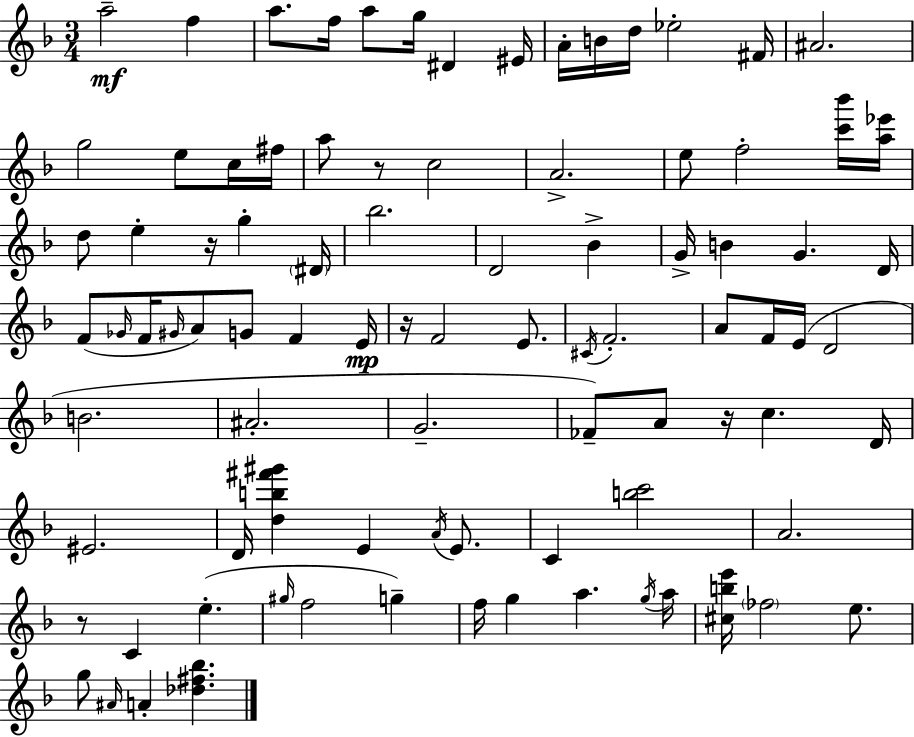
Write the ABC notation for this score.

X:1
T:
M:3/4
L:1/8
K:F
!mf!!tenuto!a4 f2 | a3/2 f/2 a g/2 ^D2 ^E/2 | .A/2 =B/2 d/2 ._e4 ^F/2 | ^A6 |
g4 e c/2 ^f/2 | a z c4 | !accent!A6 | e .f4 [c'b']/2 [a_e']/2 |
d .e2 z/2 .g2 ^D/2 | b6 | D4 !accent!B2 | !accent!G/2 =B2 G3 D/2 |
(F {_G/2} F/2 {^G/2} A) =G F2 !mp!E/2 | z/2 F4 E3/2 | {/^C/2} .F6 | A F/2 (E/2 D4 |
=B6 | .^A6 | !tenuto!G6 | !tenuto!_F) A z/2 c3 D/2 |
^E6 | D/2 [d=b^f'^g']2 E2 {/A/2} E3/2 | C2 [=bc']4 | A6 |
z C2 (.e3 | {^g/2} f4 !tenuto!=g2) | f/2 g2 a3 {/g/2} a/2 | [^c=be']/2 _f4 e3/2 |
g {^A/2} .=A2 [_d^fb]3 |]